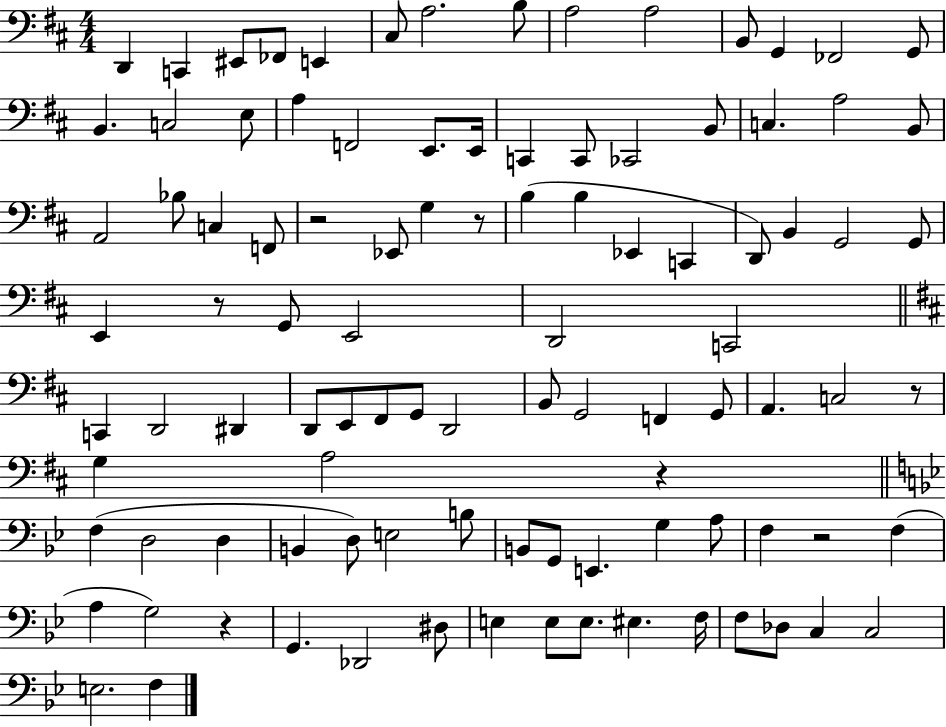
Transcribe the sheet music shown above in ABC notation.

X:1
T:
M:4/4
L:1/8
K:D clef=bass
D,,2 =C,,2 ^E,, _F,, =E,,2 | C, A,6 B, | A,4 A,4 | B,, G,,2 _F,,4 G,, |
B,,3 =C,4 E, | A,2 =F,,4 E,,3/2 E,,/2 | =C,,2 =C,, _C,,4 B,, | =C,3 A,4 B,, |
A,,4 _B, =C,2 =F,, | z4 _E,, G,2 z | (B,2 B,2 _E,,2 =C,,2 | D,,) B,,2 G,,4 G,, |
E,,2 z G,, E,,4 | D,,4 =C,,4 ||
K:D clef=bass
=C,,2 D,,4 ^D,,2 | D,, E,, F,, G,, D,,4 | B,, G,,4 =F,,2 G,, | A,,3 =C,4 z |
G,2 A,4 z2 ||
K:Bb clef=bass
(F,2 D,4 D,2 | =B,,2 D,) =E,4 =B, | =B,, G,, =E,,3 G,2 A, | F,2 z4 (F,2 |
A,2 G,4) z2 | G,,3 _D,,4 ^D, | =E,2 =E, =E,3/2 ^E,3 F,/2 | F, _D, C,2 C,4 |
=E,6 F,2 |]